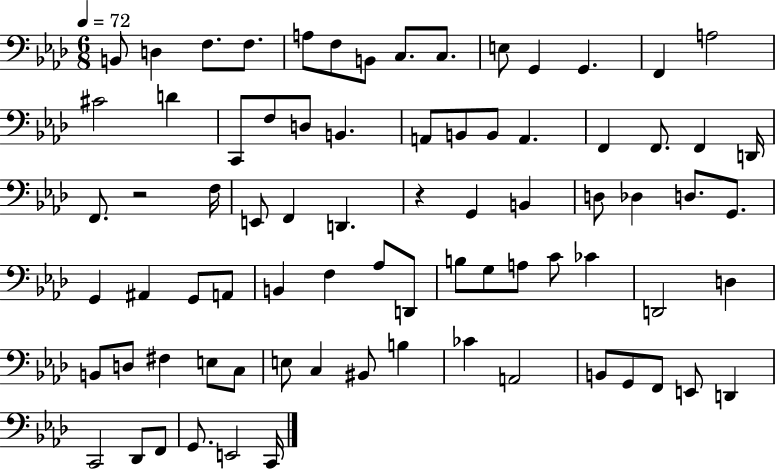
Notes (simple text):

B2/e D3/q F3/e. F3/e. A3/e F3/e B2/e C3/e. C3/e. E3/e G2/q G2/q. F2/q A3/h C#4/h D4/q C2/e F3/e D3/e B2/q. A2/e B2/e B2/e A2/q. F2/q F2/e. F2/q D2/s F2/e. R/h F3/s E2/e F2/q D2/q. R/q G2/q B2/q D3/e Db3/q D3/e. G2/e. G2/q A#2/q G2/e A2/e B2/q F3/q Ab3/e D2/e B3/e G3/e A3/e C4/e Cb4/q D2/h D3/q B2/e D3/e F#3/q E3/e C3/e E3/e C3/q B#2/e B3/q Cb4/q A2/h B2/e G2/e F2/e E2/e D2/q C2/h Db2/e F2/e G2/e. E2/h C2/s